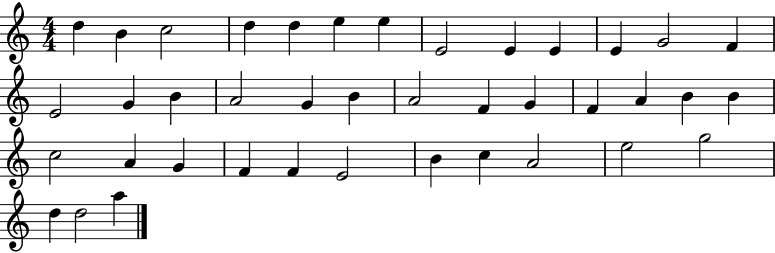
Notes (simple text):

D5/q B4/q C5/h D5/q D5/q E5/q E5/q E4/h E4/q E4/q E4/q G4/h F4/q E4/h G4/q B4/q A4/h G4/q B4/q A4/h F4/q G4/q F4/q A4/q B4/q B4/q C5/h A4/q G4/q F4/q F4/q E4/h B4/q C5/q A4/h E5/h G5/h D5/q D5/h A5/q